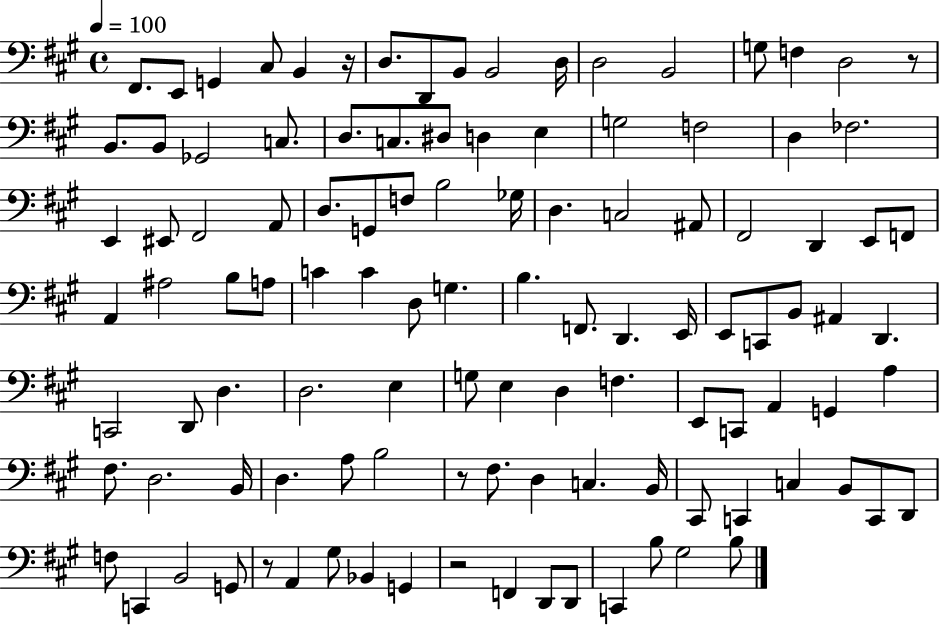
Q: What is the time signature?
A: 4/4